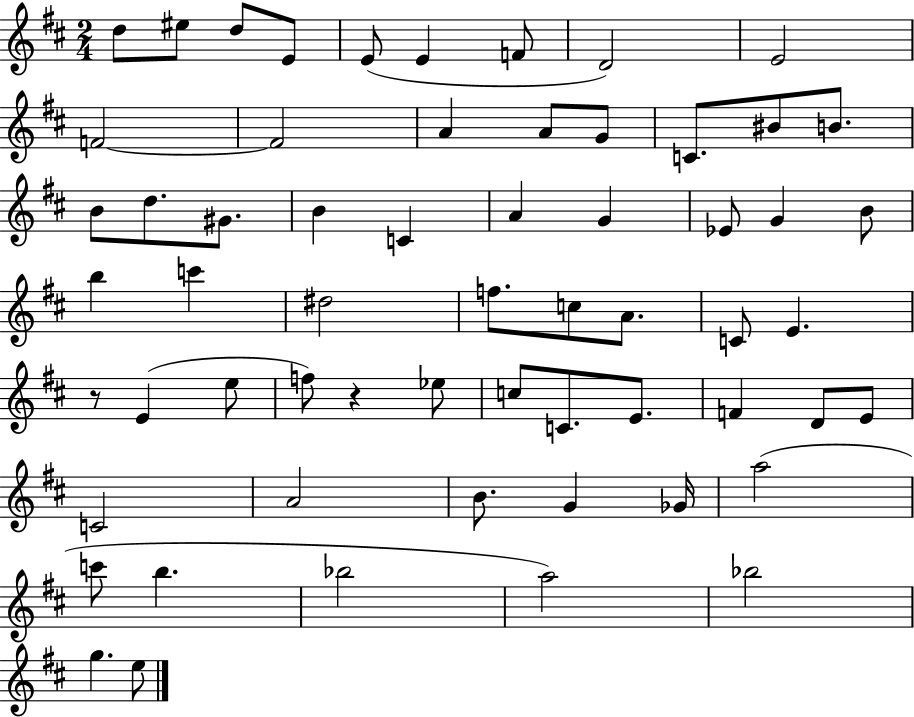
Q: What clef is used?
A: treble